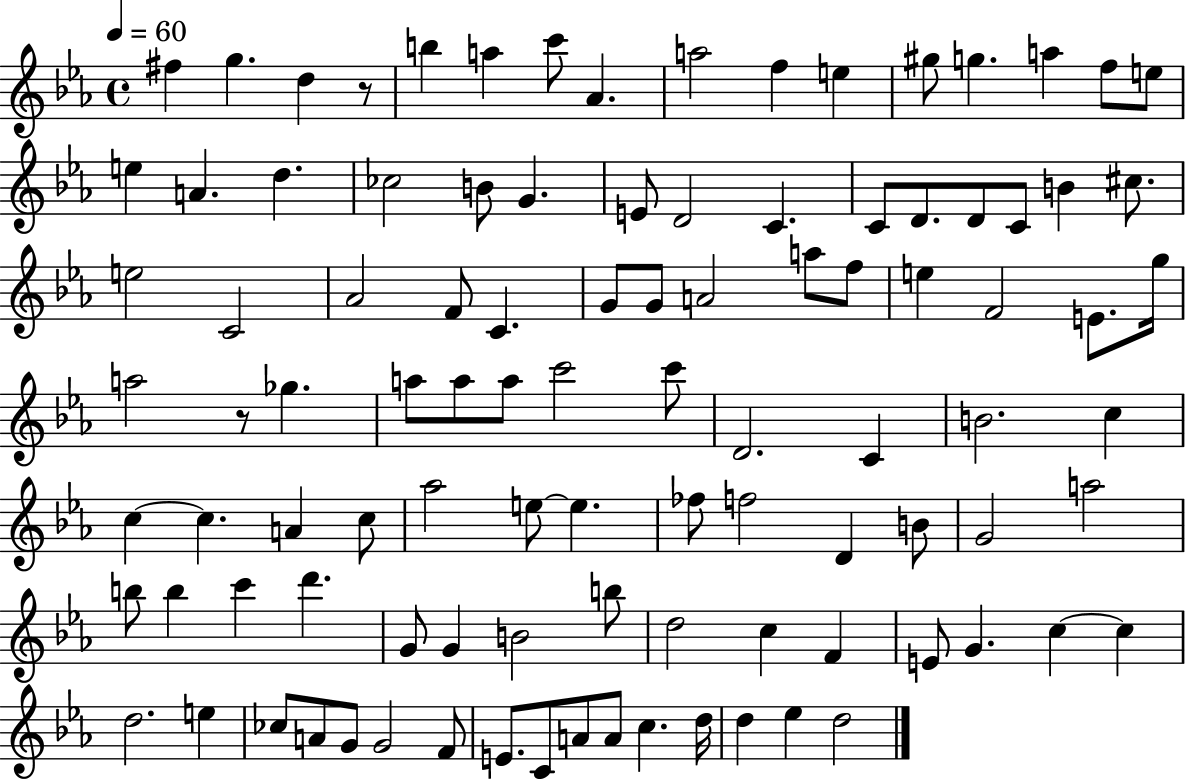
F#5/q G5/q. D5/q R/e B5/q A5/q C6/e Ab4/q. A5/h F5/q E5/q G#5/e G5/q. A5/q F5/e E5/e E5/q A4/q. D5/q. Cb5/h B4/e G4/q. E4/e D4/h C4/q. C4/e D4/e. D4/e C4/e B4/q C#5/e. E5/h C4/h Ab4/h F4/e C4/q. G4/e G4/e A4/h A5/e F5/e E5/q F4/h E4/e. G5/s A5/h R/e Gb5/q. A5/e A5/e A5/e C6/h C6/e D4/h. C4/q B4/h. C5/q C5/q C5/q. A4/q C5/e Ab5/h E5/e E5/q. Fb5/e F5/h D4/q B4/e G4/h A5/h B5/e B5/q C6/q D6/q. G4/e G4/q B4/h B5/e D5/h C5/q F4/q E4/e G4/q. C5/q C5/q D5/h. E5/q Cb5/e A4/e G4/e G4/h F4/e E4/e. C4/e A4/e A4/e C5/q. D5/s D5/q Eb5/q D5/h